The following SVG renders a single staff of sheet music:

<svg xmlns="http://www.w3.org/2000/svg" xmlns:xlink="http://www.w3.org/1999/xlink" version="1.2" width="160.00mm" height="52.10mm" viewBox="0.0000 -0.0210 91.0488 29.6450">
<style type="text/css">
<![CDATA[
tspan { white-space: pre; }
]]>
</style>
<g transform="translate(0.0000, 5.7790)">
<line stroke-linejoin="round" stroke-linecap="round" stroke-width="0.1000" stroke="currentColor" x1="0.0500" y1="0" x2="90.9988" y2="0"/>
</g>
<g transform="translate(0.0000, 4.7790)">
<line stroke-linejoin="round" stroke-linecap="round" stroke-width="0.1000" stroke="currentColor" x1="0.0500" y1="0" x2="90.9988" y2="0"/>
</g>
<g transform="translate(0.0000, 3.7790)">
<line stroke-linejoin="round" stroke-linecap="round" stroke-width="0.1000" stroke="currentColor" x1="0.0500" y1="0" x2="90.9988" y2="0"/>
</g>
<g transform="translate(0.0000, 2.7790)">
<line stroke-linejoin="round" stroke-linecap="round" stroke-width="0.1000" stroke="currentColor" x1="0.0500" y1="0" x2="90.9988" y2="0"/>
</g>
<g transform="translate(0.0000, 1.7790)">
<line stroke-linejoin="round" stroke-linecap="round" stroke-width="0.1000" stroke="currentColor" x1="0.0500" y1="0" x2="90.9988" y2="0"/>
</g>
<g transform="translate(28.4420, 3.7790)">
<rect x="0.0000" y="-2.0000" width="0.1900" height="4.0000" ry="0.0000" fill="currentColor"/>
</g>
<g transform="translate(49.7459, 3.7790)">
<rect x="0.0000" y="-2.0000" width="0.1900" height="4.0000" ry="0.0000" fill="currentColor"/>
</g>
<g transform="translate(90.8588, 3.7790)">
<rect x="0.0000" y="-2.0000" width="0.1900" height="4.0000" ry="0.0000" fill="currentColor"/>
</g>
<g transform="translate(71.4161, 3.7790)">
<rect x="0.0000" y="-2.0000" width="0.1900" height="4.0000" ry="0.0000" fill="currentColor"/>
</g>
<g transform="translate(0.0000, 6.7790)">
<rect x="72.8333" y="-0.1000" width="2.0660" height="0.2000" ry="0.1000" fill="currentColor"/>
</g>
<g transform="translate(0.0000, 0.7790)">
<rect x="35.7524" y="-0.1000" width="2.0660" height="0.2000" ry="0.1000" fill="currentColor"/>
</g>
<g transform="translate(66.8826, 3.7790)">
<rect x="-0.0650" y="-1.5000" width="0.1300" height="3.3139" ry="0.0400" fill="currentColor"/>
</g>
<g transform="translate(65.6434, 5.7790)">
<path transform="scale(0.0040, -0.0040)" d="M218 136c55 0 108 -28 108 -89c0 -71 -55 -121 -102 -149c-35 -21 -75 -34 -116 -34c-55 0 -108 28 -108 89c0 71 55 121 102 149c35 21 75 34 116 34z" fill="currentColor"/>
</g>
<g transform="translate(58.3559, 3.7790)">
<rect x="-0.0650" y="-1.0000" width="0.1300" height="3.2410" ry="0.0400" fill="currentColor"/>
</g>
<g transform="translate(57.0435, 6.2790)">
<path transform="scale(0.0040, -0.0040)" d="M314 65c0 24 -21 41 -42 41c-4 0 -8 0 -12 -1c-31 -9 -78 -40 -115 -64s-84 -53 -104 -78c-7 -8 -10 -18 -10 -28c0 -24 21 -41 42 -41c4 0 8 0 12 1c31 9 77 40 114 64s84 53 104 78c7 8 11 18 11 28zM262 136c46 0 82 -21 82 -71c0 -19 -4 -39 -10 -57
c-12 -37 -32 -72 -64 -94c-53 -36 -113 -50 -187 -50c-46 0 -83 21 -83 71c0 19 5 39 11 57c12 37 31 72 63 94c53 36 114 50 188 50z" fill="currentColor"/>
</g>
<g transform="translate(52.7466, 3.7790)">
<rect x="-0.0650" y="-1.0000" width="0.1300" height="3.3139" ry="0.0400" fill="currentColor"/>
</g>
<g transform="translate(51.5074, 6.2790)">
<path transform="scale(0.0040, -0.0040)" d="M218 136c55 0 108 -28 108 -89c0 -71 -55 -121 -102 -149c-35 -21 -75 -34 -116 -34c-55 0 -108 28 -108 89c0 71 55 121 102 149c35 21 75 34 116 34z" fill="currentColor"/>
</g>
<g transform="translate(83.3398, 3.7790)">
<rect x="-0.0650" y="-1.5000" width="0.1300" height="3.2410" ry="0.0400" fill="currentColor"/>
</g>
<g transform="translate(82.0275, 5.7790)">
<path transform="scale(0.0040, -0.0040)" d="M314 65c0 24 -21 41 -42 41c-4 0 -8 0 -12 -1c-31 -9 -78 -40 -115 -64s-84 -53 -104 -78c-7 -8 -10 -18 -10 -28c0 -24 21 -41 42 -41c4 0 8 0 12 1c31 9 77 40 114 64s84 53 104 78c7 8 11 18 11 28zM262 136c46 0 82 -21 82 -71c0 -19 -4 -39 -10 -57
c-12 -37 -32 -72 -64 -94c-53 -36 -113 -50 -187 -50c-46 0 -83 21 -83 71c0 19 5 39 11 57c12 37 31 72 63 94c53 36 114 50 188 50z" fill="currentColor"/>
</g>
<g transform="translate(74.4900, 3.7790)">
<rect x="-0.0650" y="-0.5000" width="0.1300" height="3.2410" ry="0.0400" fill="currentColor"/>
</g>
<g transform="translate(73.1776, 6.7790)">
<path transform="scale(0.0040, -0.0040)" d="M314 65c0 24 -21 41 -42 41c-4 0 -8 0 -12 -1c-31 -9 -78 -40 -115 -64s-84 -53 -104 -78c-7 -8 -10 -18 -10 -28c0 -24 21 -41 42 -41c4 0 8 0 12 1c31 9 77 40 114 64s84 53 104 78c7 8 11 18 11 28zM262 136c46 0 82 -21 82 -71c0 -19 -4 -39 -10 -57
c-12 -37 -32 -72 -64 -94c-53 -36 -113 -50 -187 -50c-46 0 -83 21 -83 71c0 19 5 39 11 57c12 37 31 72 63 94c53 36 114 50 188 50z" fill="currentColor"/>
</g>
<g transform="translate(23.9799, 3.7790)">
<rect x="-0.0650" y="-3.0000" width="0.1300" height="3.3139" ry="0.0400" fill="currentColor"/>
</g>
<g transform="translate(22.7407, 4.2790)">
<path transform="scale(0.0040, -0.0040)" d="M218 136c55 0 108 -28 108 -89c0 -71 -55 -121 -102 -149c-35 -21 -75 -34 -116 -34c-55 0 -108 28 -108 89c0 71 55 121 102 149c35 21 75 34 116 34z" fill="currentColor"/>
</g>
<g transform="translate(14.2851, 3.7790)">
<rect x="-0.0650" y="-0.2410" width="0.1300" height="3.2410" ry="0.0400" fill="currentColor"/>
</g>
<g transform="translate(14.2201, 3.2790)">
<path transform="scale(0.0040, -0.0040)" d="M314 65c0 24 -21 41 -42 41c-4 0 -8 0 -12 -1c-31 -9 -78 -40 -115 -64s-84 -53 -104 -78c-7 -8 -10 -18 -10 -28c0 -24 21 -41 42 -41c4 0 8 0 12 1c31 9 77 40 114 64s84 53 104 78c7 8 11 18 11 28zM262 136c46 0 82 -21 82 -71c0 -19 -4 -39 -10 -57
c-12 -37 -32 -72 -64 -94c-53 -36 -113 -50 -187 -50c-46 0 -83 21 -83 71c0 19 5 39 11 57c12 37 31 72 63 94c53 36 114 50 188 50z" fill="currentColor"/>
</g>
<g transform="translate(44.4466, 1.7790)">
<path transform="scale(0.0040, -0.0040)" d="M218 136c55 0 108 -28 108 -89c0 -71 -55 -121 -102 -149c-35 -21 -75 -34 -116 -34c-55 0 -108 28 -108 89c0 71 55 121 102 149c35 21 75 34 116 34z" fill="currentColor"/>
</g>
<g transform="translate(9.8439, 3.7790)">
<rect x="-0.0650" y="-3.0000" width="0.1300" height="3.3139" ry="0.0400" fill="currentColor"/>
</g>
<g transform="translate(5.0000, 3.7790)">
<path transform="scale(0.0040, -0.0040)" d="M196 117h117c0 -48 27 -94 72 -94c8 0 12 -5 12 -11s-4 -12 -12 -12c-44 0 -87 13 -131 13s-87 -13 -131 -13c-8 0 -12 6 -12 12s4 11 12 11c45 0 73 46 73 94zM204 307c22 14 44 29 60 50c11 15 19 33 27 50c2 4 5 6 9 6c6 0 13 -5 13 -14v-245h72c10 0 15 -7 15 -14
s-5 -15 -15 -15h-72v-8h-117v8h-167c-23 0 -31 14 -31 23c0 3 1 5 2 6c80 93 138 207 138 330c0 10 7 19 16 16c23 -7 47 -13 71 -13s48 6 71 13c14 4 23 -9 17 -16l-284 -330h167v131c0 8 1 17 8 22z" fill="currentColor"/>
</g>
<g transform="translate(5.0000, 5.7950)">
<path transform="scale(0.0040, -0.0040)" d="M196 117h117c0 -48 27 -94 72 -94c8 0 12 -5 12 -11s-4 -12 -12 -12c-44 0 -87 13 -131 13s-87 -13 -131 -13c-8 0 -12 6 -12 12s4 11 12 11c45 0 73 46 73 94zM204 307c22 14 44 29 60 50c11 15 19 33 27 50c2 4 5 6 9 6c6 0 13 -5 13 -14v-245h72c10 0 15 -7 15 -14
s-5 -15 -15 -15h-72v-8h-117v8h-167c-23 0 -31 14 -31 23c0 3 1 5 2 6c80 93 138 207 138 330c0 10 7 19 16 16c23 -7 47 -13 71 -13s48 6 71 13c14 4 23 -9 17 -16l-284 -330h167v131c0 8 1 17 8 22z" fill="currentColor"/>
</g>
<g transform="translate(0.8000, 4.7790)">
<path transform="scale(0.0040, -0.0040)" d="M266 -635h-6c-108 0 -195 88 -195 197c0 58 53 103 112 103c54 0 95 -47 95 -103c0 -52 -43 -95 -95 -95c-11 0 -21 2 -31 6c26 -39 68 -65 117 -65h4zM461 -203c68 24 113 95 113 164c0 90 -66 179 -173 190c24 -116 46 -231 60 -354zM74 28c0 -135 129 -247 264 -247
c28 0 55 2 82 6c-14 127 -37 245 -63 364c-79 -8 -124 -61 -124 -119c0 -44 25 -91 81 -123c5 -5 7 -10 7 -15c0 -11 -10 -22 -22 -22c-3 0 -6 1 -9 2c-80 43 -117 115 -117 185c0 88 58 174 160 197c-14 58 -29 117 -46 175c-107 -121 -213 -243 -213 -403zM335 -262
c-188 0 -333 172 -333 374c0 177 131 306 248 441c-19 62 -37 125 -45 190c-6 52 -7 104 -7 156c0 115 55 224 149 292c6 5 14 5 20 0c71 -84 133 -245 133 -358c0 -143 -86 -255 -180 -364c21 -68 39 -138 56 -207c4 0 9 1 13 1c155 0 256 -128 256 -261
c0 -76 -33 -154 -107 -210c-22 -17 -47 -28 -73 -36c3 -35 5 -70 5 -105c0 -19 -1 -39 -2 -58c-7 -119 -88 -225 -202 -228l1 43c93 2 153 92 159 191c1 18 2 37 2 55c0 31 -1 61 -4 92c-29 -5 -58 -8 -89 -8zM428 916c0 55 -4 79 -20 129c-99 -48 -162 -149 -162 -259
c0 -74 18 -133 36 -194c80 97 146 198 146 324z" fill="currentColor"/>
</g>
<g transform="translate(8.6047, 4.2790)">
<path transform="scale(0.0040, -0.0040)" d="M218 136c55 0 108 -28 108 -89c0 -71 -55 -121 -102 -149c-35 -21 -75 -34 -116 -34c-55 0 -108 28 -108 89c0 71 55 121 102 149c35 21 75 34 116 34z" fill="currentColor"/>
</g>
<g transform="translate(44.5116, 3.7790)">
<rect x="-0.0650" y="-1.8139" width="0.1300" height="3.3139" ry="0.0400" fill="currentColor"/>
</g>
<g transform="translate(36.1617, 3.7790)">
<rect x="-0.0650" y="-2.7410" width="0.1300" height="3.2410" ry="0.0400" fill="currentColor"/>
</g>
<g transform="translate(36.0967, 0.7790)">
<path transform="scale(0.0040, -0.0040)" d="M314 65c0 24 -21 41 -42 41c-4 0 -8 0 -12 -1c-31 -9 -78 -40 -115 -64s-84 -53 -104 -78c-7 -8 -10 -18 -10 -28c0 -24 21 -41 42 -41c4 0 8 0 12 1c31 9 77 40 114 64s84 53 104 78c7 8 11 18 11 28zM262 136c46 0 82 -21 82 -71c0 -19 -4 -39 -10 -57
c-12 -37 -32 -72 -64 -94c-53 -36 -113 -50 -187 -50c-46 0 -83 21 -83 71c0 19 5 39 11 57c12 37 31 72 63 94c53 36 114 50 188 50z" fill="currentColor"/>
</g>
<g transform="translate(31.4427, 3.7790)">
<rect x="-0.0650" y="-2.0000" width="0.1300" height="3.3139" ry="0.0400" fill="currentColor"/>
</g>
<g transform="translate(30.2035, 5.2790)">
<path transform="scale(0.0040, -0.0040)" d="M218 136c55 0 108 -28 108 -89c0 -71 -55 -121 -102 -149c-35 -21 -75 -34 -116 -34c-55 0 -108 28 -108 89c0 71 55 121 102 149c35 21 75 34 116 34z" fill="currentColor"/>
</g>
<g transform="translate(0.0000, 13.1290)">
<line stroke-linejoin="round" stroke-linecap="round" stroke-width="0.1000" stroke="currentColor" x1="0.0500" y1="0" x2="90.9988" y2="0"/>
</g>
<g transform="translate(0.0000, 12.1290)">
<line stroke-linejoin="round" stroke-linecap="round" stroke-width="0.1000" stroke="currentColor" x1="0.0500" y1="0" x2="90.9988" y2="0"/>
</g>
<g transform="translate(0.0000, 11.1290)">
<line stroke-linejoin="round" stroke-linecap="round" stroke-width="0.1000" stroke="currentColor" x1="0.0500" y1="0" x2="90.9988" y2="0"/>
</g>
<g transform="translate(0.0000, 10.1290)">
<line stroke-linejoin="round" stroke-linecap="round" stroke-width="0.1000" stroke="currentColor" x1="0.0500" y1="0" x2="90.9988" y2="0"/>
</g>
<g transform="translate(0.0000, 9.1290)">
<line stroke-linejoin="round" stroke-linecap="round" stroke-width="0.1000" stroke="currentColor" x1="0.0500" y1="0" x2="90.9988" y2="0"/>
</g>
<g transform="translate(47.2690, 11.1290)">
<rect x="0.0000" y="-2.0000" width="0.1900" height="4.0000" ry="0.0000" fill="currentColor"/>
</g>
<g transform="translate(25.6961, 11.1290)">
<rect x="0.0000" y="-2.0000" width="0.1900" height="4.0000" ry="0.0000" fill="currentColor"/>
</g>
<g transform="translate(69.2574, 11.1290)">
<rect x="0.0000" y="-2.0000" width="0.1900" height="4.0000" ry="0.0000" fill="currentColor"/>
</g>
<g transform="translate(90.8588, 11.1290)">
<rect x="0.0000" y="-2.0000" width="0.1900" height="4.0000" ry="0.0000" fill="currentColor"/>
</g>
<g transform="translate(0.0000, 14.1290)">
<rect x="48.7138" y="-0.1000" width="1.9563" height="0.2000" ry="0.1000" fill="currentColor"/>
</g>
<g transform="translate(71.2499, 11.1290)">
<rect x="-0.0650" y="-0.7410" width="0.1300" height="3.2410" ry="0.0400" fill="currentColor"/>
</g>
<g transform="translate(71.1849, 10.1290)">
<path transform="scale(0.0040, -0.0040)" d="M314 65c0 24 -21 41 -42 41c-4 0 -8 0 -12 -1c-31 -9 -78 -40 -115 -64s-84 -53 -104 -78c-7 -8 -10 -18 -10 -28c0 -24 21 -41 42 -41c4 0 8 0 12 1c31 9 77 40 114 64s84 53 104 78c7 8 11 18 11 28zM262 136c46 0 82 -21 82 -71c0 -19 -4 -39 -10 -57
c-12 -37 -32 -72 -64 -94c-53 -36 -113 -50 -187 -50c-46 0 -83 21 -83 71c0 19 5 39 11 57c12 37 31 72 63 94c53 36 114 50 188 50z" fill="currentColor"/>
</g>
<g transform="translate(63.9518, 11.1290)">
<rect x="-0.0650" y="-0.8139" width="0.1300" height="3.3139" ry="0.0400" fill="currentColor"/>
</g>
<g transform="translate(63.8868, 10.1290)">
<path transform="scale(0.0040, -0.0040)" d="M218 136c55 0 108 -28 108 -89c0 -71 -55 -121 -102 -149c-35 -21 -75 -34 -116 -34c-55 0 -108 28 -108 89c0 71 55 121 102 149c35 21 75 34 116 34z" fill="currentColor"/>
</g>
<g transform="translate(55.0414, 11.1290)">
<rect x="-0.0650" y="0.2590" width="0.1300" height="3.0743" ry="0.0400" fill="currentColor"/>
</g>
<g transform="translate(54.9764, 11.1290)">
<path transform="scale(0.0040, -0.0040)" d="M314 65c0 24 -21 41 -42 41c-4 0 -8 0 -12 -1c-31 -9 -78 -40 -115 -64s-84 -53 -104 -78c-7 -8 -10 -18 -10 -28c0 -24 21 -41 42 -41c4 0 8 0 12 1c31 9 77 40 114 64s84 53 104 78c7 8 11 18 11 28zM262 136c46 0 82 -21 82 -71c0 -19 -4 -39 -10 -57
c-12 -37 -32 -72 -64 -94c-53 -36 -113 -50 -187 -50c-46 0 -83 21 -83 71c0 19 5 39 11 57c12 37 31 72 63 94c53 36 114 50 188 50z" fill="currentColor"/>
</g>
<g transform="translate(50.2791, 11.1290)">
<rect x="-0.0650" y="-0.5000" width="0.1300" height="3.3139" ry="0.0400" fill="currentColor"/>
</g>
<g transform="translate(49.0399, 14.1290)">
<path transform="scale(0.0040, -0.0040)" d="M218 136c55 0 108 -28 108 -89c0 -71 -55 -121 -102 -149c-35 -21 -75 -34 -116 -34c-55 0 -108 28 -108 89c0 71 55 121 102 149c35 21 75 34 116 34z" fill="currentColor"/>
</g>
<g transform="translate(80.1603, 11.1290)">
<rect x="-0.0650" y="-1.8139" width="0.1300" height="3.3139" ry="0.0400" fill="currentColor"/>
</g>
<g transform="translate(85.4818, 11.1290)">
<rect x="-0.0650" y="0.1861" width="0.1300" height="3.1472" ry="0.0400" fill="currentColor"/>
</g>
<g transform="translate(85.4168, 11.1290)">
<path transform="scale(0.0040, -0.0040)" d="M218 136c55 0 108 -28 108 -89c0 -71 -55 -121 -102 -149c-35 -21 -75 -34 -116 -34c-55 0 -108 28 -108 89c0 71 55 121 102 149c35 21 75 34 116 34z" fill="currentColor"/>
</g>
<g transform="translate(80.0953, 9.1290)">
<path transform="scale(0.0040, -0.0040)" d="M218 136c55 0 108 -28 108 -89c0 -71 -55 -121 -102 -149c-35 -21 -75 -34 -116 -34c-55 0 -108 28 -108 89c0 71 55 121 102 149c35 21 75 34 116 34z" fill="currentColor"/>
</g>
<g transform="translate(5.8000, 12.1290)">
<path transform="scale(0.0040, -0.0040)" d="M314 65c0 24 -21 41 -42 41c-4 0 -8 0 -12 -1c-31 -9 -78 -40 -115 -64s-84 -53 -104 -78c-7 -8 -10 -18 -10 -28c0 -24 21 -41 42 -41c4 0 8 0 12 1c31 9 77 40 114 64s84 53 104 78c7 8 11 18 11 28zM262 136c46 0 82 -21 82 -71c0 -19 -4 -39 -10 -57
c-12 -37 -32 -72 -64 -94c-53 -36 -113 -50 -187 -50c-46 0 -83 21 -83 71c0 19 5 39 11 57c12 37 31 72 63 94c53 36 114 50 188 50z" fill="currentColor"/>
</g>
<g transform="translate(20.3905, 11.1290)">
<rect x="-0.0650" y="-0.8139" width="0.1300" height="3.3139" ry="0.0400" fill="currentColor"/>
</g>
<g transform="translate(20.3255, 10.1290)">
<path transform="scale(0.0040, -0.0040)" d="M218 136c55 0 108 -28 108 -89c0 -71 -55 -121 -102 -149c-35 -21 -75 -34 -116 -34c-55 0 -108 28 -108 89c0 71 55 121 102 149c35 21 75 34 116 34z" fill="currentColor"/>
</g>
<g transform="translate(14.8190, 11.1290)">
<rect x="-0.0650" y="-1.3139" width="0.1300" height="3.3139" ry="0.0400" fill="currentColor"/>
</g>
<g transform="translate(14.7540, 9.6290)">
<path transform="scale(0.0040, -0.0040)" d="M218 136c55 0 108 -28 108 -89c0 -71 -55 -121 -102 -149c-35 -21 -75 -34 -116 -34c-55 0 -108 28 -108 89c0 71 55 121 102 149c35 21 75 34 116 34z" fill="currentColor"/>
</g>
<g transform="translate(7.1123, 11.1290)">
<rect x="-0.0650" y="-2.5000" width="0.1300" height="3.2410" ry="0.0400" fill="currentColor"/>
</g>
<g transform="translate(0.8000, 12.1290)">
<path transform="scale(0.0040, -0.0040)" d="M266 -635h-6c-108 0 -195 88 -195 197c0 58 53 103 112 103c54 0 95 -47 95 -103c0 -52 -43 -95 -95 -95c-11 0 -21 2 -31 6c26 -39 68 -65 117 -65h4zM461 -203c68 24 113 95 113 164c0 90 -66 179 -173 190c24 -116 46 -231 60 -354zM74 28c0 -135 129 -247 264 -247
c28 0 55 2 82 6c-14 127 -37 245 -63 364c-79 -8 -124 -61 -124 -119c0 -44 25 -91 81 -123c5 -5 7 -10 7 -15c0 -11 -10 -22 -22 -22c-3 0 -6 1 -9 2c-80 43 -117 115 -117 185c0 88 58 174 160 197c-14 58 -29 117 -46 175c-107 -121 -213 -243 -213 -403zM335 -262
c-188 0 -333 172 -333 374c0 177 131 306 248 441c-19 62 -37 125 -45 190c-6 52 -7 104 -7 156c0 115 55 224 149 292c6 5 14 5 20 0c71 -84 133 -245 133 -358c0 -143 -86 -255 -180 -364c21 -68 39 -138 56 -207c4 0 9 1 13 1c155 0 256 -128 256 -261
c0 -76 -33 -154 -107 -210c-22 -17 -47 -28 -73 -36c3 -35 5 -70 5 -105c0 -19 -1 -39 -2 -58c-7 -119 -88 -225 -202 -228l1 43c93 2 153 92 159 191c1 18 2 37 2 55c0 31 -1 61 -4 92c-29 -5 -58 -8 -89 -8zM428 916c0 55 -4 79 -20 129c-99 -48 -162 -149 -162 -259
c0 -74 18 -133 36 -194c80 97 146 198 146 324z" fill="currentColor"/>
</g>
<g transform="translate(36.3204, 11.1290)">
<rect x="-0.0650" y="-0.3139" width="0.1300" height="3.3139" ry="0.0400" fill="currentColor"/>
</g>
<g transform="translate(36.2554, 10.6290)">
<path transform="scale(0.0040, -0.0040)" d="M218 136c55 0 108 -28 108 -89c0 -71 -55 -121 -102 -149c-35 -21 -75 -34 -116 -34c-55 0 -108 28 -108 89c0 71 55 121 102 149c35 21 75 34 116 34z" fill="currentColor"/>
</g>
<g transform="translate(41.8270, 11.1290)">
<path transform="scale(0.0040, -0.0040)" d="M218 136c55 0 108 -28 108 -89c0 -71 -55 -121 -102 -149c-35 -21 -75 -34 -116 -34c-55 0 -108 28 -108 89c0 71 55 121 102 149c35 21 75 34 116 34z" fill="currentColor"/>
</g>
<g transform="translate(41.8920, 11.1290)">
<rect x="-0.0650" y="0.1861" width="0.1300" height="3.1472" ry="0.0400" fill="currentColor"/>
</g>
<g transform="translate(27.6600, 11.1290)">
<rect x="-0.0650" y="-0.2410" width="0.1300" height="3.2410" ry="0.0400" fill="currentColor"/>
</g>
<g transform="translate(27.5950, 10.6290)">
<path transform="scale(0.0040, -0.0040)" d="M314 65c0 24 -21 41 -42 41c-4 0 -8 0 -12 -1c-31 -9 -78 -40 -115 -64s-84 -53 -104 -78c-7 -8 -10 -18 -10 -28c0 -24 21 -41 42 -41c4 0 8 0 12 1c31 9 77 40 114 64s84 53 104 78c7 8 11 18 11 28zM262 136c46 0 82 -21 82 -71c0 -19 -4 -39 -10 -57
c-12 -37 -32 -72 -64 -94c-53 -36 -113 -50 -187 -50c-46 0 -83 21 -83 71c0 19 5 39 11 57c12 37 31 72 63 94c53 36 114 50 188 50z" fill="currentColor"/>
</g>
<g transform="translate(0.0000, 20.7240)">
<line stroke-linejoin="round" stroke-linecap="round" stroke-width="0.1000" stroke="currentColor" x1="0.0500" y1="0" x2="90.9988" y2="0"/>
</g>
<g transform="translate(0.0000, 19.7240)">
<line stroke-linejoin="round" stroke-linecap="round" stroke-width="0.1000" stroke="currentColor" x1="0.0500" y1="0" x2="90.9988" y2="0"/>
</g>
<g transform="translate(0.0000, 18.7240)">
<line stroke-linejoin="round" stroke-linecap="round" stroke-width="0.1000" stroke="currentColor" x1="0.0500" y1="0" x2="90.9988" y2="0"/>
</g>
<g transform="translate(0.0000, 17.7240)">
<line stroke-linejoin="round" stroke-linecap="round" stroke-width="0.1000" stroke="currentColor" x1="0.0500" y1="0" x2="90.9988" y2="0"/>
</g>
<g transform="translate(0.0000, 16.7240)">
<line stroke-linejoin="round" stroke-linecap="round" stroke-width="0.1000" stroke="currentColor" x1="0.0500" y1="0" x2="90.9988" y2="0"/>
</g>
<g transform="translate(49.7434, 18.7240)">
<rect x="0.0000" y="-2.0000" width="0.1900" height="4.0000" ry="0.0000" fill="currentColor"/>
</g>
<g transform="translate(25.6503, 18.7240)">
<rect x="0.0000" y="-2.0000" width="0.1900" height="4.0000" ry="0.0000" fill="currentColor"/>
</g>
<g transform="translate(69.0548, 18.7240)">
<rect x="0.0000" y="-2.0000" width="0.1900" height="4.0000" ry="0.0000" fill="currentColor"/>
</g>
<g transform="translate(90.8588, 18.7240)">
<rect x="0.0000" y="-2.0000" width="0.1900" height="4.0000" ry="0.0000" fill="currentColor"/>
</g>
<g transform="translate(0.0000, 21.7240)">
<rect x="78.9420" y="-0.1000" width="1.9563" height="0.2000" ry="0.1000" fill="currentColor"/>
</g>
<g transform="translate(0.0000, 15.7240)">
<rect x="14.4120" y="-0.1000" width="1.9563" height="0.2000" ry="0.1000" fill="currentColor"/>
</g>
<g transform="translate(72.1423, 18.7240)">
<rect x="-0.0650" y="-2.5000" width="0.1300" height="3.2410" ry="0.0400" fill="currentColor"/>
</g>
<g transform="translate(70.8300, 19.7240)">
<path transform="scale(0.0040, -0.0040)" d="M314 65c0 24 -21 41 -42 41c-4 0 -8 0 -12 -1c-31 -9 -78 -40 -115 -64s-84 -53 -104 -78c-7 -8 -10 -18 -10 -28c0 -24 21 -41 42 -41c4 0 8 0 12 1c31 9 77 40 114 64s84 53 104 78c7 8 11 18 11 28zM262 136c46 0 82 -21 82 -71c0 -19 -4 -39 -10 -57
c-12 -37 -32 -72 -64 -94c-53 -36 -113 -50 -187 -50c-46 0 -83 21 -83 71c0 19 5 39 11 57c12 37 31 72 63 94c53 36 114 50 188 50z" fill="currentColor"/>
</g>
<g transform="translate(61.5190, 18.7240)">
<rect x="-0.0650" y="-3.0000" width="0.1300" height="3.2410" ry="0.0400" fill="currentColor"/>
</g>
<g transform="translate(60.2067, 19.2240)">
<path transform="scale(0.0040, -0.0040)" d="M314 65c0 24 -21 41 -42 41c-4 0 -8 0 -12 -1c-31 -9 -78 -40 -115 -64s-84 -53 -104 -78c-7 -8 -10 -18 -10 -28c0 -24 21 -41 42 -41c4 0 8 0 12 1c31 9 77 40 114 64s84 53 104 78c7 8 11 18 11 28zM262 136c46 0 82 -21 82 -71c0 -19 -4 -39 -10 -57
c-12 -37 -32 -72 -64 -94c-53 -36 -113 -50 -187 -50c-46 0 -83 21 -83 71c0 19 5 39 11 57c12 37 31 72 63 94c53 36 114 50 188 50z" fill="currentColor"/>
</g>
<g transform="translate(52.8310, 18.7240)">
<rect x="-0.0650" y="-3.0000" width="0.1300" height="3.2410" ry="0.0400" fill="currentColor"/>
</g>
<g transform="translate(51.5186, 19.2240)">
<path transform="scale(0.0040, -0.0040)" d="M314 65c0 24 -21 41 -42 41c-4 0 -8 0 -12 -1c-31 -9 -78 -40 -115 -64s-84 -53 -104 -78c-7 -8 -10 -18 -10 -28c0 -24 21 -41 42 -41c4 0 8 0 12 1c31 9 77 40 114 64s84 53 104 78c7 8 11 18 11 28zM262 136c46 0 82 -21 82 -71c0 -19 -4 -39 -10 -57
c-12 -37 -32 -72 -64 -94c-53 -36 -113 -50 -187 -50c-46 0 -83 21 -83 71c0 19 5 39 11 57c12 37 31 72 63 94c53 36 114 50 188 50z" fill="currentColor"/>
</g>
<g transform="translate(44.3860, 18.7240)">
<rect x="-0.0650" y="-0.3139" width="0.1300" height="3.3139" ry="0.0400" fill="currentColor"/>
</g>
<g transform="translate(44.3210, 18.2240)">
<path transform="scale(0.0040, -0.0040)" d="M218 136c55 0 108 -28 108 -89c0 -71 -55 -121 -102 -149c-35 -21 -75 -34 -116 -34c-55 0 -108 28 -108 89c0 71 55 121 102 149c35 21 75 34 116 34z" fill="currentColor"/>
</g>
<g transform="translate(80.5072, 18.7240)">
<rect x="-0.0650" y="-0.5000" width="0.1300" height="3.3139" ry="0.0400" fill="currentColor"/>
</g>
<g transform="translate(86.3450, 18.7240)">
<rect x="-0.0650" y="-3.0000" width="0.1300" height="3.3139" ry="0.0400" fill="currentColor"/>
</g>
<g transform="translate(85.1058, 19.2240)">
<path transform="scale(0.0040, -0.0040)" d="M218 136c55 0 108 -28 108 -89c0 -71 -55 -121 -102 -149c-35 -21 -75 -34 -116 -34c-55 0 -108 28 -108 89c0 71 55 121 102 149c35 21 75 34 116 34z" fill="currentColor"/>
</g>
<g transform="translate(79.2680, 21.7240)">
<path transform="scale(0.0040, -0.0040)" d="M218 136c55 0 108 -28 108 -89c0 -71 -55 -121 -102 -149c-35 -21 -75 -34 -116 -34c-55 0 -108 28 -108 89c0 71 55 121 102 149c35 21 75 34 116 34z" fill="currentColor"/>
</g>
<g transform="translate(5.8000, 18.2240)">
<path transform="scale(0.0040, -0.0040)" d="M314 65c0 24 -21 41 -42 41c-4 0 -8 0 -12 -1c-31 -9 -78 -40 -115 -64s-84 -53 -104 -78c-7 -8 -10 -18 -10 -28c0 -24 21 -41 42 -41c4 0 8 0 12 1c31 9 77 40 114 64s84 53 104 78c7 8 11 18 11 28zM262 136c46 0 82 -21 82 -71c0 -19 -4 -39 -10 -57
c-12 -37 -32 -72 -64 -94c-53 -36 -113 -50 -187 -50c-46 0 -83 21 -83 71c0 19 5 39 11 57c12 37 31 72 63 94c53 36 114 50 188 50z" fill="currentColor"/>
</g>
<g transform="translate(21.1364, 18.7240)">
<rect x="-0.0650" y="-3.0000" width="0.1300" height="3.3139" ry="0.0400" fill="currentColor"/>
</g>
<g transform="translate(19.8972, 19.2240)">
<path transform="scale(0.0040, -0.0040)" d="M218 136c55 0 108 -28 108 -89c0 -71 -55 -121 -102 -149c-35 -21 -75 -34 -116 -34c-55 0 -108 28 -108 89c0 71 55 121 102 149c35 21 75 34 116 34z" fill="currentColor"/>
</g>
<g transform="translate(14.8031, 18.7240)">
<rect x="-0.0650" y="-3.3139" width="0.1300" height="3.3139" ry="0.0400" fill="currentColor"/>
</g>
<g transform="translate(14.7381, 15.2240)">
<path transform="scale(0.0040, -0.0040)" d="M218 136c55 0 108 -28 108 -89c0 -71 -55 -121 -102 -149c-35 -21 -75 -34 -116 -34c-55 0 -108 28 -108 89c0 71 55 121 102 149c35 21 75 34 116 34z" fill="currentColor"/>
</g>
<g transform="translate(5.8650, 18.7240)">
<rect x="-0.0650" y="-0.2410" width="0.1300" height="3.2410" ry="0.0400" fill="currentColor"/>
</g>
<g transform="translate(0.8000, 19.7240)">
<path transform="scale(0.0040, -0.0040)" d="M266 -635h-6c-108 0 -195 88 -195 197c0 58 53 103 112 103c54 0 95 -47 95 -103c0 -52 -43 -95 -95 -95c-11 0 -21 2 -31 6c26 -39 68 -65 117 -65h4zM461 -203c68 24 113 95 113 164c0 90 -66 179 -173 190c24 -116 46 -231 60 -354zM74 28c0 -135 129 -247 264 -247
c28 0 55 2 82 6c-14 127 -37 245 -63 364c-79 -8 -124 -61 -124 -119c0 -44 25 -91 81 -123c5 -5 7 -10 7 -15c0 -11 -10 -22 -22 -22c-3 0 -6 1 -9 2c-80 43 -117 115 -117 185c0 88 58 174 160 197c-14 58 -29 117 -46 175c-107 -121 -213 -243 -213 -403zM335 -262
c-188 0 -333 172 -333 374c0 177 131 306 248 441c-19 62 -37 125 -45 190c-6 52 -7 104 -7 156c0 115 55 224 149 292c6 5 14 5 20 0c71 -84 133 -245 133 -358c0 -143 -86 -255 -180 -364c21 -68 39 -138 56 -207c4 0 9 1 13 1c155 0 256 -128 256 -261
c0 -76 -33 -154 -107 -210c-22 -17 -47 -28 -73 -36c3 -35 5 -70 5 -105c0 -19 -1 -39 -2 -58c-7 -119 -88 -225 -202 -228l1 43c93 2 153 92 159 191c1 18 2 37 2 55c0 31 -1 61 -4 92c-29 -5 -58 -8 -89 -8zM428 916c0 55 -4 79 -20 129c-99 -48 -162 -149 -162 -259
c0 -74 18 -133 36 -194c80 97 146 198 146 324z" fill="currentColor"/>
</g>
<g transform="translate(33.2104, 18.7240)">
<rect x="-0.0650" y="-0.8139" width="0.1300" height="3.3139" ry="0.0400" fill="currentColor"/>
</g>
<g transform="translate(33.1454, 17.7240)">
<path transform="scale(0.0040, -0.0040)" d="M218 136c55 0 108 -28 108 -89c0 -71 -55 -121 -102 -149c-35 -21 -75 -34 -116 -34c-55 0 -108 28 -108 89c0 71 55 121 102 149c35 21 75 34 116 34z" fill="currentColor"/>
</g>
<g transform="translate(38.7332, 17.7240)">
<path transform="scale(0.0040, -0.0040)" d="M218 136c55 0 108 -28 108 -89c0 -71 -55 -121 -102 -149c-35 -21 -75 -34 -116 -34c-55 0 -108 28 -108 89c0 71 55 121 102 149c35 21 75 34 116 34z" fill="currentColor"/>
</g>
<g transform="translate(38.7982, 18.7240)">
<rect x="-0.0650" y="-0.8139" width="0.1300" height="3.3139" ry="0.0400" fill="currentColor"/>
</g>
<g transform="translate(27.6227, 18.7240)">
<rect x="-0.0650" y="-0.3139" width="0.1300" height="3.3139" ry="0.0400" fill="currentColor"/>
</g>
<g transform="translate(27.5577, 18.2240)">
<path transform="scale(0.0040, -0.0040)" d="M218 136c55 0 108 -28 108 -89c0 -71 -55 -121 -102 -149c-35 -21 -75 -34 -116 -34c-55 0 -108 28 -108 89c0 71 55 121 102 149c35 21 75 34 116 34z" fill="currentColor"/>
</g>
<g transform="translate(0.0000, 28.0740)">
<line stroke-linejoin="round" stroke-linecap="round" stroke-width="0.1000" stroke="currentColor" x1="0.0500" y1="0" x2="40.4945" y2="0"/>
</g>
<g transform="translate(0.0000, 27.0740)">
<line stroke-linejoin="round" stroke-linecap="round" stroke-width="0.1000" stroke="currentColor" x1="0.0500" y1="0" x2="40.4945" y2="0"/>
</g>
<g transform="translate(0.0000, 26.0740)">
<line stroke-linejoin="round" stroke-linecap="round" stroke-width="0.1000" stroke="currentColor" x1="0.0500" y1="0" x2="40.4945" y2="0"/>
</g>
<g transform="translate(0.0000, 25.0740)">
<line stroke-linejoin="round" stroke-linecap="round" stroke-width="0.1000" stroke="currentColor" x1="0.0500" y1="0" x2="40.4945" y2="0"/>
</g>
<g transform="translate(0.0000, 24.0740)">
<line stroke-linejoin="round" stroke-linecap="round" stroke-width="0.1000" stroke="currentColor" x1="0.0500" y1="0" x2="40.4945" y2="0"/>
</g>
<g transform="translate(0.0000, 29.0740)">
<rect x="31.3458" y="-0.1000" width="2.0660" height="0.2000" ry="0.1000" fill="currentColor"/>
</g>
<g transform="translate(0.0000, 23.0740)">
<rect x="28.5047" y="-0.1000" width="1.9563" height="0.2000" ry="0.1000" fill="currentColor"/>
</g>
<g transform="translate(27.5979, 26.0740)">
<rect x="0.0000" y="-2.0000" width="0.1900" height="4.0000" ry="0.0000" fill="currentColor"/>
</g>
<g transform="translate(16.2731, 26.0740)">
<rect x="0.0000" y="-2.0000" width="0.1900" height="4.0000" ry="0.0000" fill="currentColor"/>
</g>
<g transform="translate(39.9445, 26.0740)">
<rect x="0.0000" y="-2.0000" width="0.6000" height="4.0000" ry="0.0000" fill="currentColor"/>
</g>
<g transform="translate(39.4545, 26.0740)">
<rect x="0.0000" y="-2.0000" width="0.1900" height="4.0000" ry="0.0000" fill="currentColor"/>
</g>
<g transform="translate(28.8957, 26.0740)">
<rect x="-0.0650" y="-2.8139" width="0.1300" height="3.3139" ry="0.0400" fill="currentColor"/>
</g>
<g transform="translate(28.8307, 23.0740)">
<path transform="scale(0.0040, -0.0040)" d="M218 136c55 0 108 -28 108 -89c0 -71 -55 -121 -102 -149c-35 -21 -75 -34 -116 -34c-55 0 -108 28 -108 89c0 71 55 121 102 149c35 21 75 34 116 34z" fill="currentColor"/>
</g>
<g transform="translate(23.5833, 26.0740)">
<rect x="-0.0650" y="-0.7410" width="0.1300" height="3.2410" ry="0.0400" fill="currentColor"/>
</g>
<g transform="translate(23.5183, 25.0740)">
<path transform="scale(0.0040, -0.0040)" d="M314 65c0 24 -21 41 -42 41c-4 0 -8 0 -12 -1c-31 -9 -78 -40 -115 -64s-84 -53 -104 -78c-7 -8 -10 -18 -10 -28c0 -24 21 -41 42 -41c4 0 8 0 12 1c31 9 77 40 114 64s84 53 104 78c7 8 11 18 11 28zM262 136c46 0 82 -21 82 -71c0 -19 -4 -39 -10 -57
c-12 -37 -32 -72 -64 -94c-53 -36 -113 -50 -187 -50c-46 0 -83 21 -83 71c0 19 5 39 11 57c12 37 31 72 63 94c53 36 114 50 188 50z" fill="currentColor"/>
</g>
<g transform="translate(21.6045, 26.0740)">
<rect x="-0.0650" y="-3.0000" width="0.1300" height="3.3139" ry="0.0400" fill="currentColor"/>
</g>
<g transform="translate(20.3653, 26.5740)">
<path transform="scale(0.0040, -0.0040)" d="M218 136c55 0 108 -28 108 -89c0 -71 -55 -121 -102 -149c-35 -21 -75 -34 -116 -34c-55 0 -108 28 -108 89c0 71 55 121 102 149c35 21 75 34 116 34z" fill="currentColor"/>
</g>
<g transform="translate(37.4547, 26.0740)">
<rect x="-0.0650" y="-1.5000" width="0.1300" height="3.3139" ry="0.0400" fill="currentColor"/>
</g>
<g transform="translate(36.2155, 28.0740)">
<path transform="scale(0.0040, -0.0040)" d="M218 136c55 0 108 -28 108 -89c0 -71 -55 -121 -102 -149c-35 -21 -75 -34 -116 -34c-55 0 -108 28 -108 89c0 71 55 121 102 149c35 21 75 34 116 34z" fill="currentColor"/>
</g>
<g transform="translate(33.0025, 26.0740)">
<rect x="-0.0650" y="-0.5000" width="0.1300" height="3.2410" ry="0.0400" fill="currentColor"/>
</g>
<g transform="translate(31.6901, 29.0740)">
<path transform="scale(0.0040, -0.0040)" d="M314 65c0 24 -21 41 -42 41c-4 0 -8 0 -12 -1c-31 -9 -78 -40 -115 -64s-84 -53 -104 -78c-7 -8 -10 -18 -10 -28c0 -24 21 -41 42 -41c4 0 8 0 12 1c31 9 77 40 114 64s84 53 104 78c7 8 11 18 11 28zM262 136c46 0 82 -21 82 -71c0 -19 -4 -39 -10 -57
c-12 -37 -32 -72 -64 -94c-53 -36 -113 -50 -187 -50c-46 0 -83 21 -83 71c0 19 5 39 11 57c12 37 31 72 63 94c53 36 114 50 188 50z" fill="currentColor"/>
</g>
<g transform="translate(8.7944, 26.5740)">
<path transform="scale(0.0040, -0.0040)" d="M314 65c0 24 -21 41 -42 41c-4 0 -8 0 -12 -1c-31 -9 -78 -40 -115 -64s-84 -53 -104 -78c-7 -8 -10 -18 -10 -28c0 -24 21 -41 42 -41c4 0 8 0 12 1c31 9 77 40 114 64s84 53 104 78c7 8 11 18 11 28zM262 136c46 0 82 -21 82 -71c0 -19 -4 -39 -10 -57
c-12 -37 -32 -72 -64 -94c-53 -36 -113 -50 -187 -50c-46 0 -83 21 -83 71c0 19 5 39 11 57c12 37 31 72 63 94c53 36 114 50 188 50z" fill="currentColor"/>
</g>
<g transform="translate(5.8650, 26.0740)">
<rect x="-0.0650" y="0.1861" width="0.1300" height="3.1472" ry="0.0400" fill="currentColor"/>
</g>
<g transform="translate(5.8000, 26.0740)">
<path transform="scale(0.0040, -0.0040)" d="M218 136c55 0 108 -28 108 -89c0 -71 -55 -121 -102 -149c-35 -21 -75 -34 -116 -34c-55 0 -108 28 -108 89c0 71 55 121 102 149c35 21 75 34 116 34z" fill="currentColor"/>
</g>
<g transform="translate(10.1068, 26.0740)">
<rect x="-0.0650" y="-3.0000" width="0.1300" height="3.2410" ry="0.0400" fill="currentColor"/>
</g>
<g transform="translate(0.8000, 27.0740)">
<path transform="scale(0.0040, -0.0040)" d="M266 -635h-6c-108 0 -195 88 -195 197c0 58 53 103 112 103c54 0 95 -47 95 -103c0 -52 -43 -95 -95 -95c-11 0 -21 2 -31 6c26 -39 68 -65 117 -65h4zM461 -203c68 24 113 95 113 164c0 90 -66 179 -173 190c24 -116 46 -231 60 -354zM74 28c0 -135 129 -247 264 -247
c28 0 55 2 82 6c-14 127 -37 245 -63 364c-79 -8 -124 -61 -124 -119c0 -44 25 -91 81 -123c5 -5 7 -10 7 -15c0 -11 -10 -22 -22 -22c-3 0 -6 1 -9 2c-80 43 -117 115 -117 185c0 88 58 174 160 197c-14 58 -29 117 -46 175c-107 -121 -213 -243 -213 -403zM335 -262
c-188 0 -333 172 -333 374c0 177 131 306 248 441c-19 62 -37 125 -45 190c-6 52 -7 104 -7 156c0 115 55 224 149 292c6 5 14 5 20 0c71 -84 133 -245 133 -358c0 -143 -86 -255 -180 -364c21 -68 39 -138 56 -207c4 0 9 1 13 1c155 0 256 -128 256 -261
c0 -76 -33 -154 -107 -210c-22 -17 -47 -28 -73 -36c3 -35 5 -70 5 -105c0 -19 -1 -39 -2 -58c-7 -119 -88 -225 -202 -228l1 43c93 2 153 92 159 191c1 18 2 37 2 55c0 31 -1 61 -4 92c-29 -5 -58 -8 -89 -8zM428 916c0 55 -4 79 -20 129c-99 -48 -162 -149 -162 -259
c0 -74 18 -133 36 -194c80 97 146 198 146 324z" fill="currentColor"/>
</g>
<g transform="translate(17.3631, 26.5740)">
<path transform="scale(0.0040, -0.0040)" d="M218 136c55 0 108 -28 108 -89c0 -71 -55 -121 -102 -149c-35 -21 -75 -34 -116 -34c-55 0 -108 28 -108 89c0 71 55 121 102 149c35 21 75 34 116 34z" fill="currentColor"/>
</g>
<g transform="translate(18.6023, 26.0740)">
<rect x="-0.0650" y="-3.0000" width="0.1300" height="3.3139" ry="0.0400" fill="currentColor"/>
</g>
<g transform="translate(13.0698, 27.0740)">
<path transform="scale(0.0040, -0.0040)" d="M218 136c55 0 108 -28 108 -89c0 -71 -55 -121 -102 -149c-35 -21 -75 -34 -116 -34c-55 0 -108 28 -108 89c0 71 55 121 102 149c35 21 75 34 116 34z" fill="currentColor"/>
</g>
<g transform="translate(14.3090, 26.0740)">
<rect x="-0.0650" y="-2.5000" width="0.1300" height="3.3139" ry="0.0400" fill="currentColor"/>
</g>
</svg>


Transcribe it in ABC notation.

X:1
T:
M:4/4
L:1/8
K:C
A2 c4 A2 | F2 a4 f2 | D2 D4 E2 | C4 E4 |
G4 e2 d2 | c4 c2 B2 | C2 B4 d2 | d4 f2 B2 |
c4 b2 A2 | c2 d2 d2 c2 | A4 A4 | G4 C2 A2 |
B2 A4 G2 | A2 A2 d4 | a2 C4 E2 |]